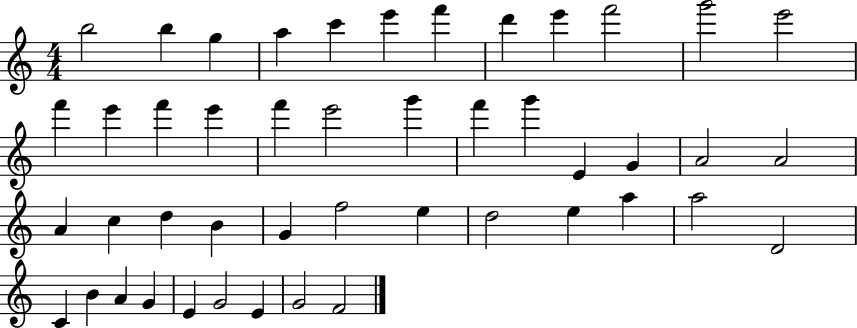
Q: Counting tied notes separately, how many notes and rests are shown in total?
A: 46